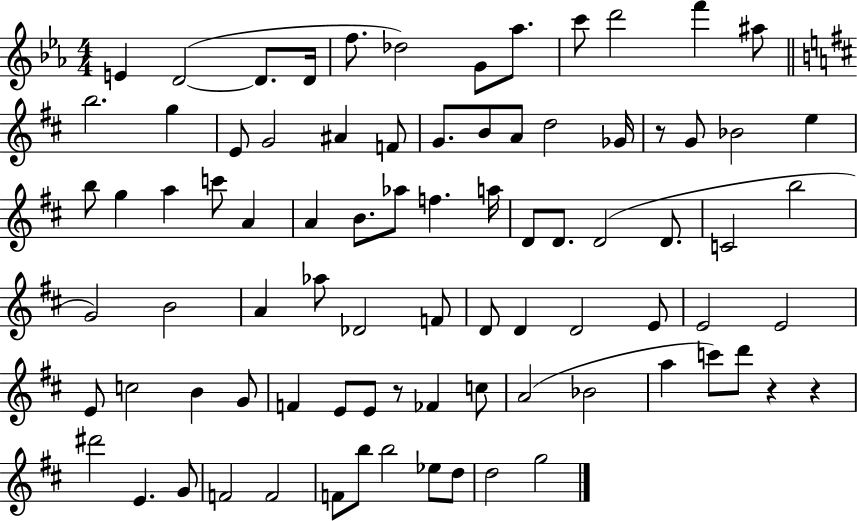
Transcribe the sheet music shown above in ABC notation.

X:1
T:
M:4/4
L:1/8
K:Eb
=E2 (D4- D3/2 D/2 | f3/2 _d4) G a3/2 | c' d'4 f'2 ^a ||
K:D
b6 g2 | E G4 ^A2 =F | G3/2 B A d4 _G/2 | z G _B4 e2 |
b g2 a2 =c' A2 | A2 B3/2 _a =f3 =a/2 | D D3/2 (D4 D3/2 | =C4 b4 |
G4) B4 | A2 _a _D4 =F | D D2 D4 E | E4 E4 |
E =c4 B2 G | =F2 E E z _F2 =c | (A4 _B4 | a2 =c') d' z2 z2 |
^d'4 E3 G | =F4 =F4 | =F b b4 _e d | d4 g4 |]